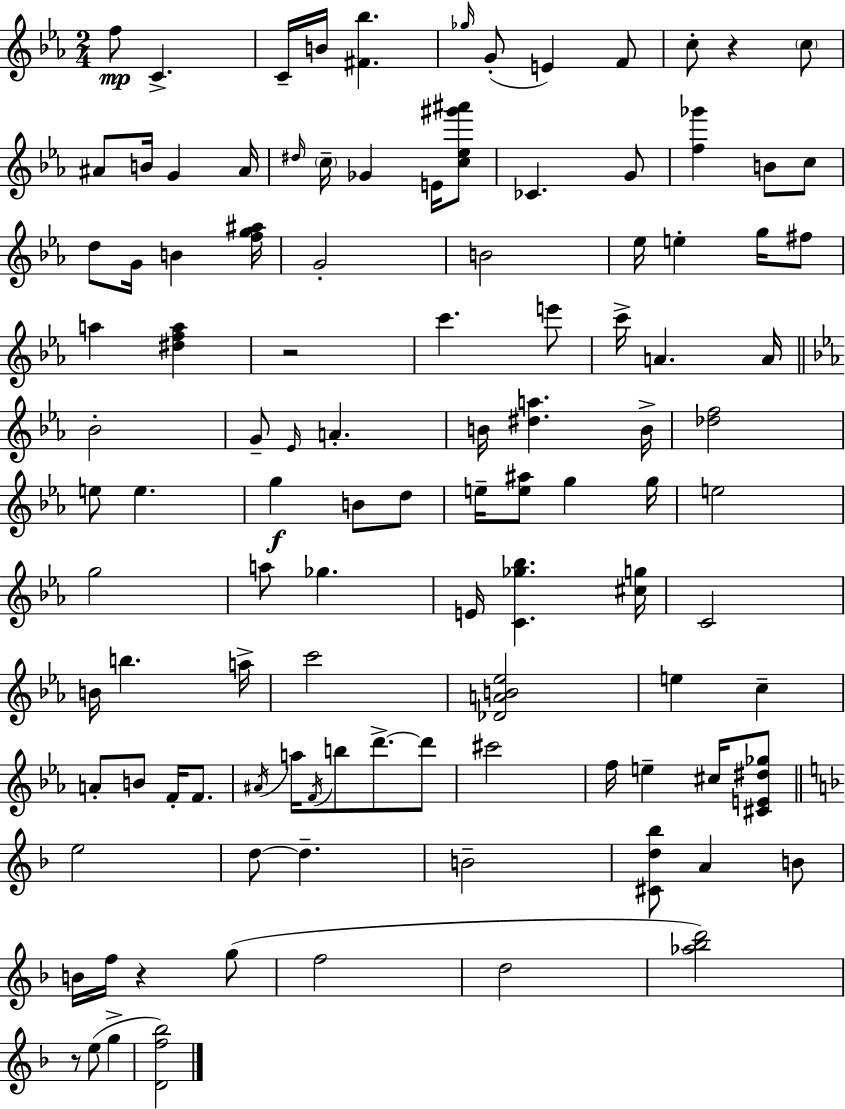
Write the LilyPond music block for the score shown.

{
  \clef treble
  \numericTimeSignature
  \time 2/4
  \key c \minor
  f''8\mp c'4.-> | c'16-- b'16 <fis' bes''>4. | \grace { ges''16 }( g'8-. e'4) f'8 | c''8-. r4 \parenthesize c''8 | \break ais'8 b'16 g'4 ais'16 | \grace { dis''16 } \parenthesize c''16-- ges'4 e'16 <c'' ees'' gis''' ais'''>8 | ces'4. g'8 | <f'' ges'''>4 b'8 c''8 | \break d''8 g'16 b'4 <f'' g'' ais''>16 | g'2-. | b'2 | ees''16 e''4-. g''16 fis''8 | \break a''4 <dis'' f'' a''>4 | r2 | c'''4. e'''8 | c'''16-> a'4. a'16 | \break \bar "||" \break \key ees \major bes'2-. | g'8-- \grace { ees'16 } a'4.-. | b'16 <dis'' a''>4. b'16-> | <des'' f''>2 | \break e''8 e''4. | g''4\f b'8 d''8 | e''16-- <e'' ais''>8 g''4 g''16 | e''2 | \break g''2 | a''8 ges''4. | e'16 <c' ges'' bes''>4. <cis'' g''>16 | c'2 | \break b'16 b''4. a''16-> | c'''2 | <des' a' b' ees''>2 | e''4 c''4-- | \break a'8-. b'8 f'16-. f'8. | \acciaccatura { ais'16 } a''16 \acciaccatura { f'16 } b''8 d'''8.->~ d'''8 | cis'''2 | f''16 e''4-- cis''16 <cis' e' dis'' ges''>8 | \break \bar "||" \break \key f \major e''2 | d''8~ d''4.-- | b'2-- | <cis' d'' bes''>8 a'4 b'8 | \break b'16 f''16 r4 g''8( | f''2 | d''2 | <aes'' bes'' d'''>2) | \break r8 e''8( g''4-> | <d' f'' bes''>2) | \bar "|."
}